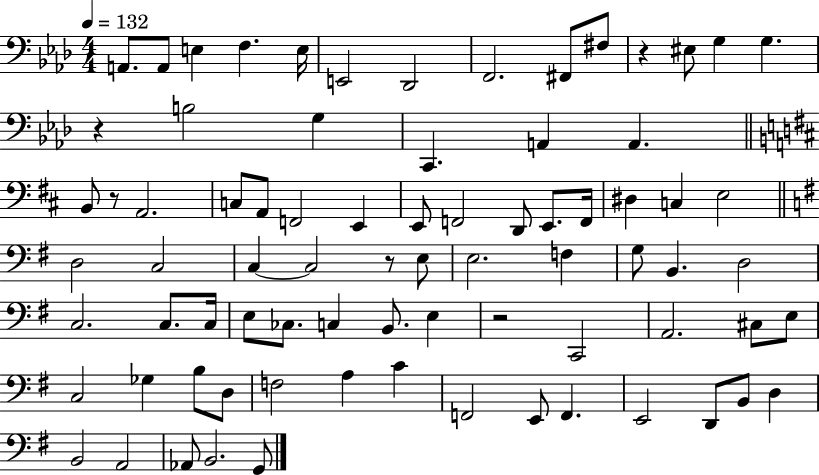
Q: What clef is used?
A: bass